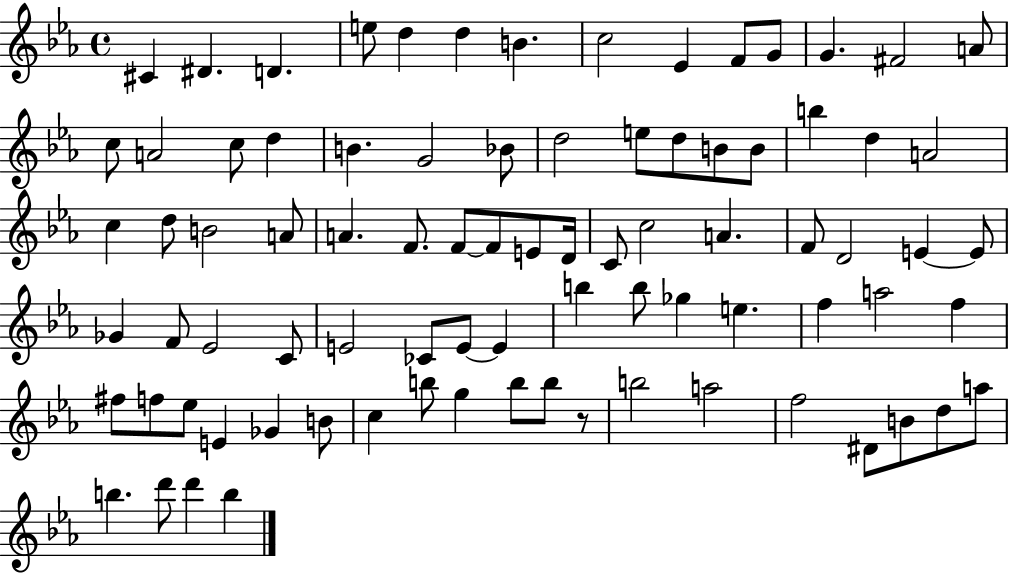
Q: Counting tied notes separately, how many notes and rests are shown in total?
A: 84